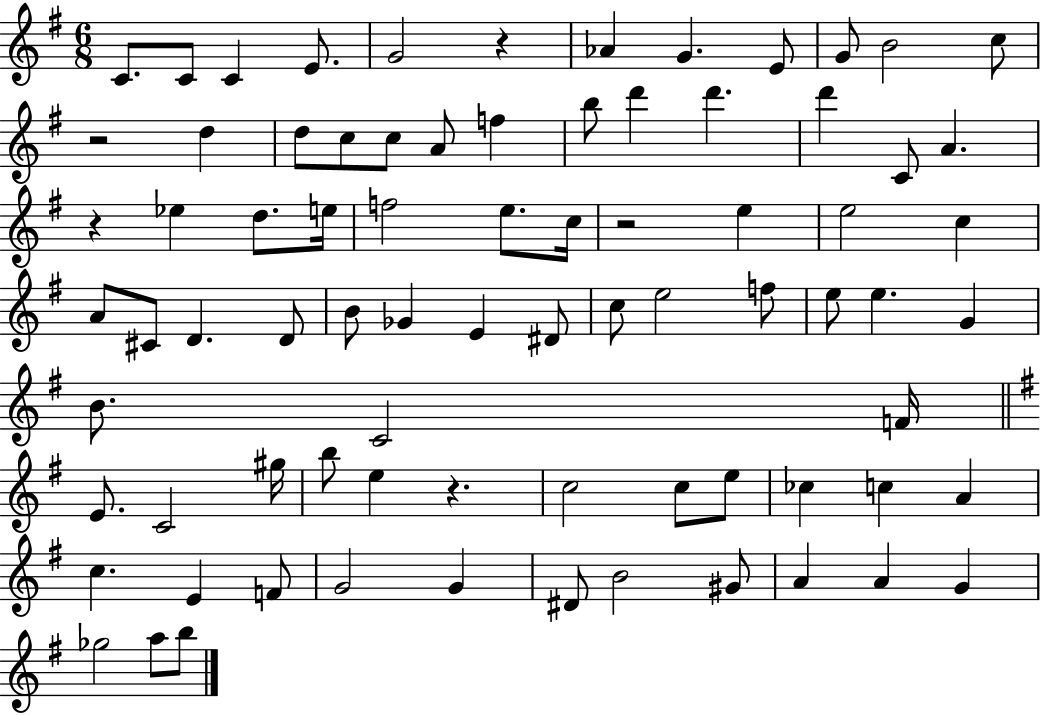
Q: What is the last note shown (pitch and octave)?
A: B5